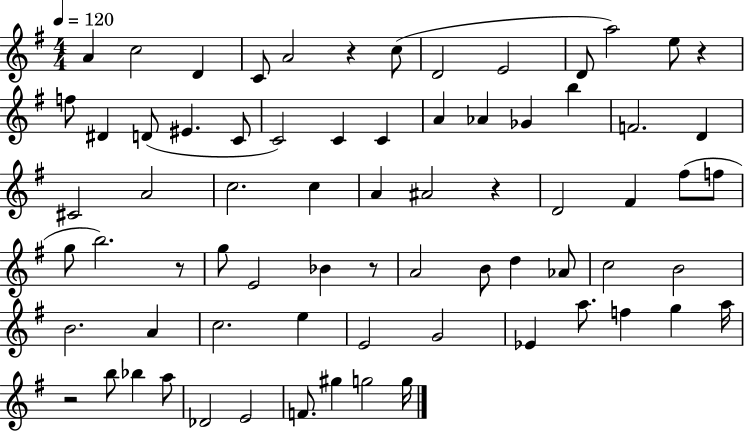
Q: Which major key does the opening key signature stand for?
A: G major